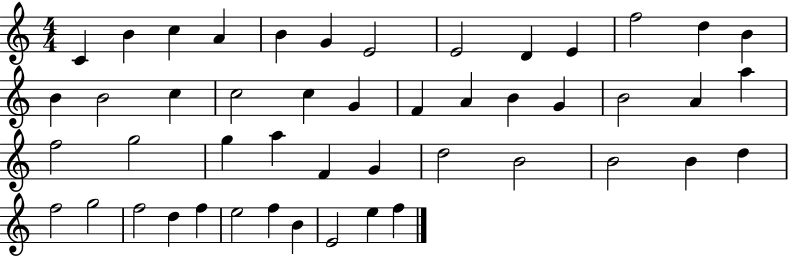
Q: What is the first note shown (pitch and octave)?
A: C4